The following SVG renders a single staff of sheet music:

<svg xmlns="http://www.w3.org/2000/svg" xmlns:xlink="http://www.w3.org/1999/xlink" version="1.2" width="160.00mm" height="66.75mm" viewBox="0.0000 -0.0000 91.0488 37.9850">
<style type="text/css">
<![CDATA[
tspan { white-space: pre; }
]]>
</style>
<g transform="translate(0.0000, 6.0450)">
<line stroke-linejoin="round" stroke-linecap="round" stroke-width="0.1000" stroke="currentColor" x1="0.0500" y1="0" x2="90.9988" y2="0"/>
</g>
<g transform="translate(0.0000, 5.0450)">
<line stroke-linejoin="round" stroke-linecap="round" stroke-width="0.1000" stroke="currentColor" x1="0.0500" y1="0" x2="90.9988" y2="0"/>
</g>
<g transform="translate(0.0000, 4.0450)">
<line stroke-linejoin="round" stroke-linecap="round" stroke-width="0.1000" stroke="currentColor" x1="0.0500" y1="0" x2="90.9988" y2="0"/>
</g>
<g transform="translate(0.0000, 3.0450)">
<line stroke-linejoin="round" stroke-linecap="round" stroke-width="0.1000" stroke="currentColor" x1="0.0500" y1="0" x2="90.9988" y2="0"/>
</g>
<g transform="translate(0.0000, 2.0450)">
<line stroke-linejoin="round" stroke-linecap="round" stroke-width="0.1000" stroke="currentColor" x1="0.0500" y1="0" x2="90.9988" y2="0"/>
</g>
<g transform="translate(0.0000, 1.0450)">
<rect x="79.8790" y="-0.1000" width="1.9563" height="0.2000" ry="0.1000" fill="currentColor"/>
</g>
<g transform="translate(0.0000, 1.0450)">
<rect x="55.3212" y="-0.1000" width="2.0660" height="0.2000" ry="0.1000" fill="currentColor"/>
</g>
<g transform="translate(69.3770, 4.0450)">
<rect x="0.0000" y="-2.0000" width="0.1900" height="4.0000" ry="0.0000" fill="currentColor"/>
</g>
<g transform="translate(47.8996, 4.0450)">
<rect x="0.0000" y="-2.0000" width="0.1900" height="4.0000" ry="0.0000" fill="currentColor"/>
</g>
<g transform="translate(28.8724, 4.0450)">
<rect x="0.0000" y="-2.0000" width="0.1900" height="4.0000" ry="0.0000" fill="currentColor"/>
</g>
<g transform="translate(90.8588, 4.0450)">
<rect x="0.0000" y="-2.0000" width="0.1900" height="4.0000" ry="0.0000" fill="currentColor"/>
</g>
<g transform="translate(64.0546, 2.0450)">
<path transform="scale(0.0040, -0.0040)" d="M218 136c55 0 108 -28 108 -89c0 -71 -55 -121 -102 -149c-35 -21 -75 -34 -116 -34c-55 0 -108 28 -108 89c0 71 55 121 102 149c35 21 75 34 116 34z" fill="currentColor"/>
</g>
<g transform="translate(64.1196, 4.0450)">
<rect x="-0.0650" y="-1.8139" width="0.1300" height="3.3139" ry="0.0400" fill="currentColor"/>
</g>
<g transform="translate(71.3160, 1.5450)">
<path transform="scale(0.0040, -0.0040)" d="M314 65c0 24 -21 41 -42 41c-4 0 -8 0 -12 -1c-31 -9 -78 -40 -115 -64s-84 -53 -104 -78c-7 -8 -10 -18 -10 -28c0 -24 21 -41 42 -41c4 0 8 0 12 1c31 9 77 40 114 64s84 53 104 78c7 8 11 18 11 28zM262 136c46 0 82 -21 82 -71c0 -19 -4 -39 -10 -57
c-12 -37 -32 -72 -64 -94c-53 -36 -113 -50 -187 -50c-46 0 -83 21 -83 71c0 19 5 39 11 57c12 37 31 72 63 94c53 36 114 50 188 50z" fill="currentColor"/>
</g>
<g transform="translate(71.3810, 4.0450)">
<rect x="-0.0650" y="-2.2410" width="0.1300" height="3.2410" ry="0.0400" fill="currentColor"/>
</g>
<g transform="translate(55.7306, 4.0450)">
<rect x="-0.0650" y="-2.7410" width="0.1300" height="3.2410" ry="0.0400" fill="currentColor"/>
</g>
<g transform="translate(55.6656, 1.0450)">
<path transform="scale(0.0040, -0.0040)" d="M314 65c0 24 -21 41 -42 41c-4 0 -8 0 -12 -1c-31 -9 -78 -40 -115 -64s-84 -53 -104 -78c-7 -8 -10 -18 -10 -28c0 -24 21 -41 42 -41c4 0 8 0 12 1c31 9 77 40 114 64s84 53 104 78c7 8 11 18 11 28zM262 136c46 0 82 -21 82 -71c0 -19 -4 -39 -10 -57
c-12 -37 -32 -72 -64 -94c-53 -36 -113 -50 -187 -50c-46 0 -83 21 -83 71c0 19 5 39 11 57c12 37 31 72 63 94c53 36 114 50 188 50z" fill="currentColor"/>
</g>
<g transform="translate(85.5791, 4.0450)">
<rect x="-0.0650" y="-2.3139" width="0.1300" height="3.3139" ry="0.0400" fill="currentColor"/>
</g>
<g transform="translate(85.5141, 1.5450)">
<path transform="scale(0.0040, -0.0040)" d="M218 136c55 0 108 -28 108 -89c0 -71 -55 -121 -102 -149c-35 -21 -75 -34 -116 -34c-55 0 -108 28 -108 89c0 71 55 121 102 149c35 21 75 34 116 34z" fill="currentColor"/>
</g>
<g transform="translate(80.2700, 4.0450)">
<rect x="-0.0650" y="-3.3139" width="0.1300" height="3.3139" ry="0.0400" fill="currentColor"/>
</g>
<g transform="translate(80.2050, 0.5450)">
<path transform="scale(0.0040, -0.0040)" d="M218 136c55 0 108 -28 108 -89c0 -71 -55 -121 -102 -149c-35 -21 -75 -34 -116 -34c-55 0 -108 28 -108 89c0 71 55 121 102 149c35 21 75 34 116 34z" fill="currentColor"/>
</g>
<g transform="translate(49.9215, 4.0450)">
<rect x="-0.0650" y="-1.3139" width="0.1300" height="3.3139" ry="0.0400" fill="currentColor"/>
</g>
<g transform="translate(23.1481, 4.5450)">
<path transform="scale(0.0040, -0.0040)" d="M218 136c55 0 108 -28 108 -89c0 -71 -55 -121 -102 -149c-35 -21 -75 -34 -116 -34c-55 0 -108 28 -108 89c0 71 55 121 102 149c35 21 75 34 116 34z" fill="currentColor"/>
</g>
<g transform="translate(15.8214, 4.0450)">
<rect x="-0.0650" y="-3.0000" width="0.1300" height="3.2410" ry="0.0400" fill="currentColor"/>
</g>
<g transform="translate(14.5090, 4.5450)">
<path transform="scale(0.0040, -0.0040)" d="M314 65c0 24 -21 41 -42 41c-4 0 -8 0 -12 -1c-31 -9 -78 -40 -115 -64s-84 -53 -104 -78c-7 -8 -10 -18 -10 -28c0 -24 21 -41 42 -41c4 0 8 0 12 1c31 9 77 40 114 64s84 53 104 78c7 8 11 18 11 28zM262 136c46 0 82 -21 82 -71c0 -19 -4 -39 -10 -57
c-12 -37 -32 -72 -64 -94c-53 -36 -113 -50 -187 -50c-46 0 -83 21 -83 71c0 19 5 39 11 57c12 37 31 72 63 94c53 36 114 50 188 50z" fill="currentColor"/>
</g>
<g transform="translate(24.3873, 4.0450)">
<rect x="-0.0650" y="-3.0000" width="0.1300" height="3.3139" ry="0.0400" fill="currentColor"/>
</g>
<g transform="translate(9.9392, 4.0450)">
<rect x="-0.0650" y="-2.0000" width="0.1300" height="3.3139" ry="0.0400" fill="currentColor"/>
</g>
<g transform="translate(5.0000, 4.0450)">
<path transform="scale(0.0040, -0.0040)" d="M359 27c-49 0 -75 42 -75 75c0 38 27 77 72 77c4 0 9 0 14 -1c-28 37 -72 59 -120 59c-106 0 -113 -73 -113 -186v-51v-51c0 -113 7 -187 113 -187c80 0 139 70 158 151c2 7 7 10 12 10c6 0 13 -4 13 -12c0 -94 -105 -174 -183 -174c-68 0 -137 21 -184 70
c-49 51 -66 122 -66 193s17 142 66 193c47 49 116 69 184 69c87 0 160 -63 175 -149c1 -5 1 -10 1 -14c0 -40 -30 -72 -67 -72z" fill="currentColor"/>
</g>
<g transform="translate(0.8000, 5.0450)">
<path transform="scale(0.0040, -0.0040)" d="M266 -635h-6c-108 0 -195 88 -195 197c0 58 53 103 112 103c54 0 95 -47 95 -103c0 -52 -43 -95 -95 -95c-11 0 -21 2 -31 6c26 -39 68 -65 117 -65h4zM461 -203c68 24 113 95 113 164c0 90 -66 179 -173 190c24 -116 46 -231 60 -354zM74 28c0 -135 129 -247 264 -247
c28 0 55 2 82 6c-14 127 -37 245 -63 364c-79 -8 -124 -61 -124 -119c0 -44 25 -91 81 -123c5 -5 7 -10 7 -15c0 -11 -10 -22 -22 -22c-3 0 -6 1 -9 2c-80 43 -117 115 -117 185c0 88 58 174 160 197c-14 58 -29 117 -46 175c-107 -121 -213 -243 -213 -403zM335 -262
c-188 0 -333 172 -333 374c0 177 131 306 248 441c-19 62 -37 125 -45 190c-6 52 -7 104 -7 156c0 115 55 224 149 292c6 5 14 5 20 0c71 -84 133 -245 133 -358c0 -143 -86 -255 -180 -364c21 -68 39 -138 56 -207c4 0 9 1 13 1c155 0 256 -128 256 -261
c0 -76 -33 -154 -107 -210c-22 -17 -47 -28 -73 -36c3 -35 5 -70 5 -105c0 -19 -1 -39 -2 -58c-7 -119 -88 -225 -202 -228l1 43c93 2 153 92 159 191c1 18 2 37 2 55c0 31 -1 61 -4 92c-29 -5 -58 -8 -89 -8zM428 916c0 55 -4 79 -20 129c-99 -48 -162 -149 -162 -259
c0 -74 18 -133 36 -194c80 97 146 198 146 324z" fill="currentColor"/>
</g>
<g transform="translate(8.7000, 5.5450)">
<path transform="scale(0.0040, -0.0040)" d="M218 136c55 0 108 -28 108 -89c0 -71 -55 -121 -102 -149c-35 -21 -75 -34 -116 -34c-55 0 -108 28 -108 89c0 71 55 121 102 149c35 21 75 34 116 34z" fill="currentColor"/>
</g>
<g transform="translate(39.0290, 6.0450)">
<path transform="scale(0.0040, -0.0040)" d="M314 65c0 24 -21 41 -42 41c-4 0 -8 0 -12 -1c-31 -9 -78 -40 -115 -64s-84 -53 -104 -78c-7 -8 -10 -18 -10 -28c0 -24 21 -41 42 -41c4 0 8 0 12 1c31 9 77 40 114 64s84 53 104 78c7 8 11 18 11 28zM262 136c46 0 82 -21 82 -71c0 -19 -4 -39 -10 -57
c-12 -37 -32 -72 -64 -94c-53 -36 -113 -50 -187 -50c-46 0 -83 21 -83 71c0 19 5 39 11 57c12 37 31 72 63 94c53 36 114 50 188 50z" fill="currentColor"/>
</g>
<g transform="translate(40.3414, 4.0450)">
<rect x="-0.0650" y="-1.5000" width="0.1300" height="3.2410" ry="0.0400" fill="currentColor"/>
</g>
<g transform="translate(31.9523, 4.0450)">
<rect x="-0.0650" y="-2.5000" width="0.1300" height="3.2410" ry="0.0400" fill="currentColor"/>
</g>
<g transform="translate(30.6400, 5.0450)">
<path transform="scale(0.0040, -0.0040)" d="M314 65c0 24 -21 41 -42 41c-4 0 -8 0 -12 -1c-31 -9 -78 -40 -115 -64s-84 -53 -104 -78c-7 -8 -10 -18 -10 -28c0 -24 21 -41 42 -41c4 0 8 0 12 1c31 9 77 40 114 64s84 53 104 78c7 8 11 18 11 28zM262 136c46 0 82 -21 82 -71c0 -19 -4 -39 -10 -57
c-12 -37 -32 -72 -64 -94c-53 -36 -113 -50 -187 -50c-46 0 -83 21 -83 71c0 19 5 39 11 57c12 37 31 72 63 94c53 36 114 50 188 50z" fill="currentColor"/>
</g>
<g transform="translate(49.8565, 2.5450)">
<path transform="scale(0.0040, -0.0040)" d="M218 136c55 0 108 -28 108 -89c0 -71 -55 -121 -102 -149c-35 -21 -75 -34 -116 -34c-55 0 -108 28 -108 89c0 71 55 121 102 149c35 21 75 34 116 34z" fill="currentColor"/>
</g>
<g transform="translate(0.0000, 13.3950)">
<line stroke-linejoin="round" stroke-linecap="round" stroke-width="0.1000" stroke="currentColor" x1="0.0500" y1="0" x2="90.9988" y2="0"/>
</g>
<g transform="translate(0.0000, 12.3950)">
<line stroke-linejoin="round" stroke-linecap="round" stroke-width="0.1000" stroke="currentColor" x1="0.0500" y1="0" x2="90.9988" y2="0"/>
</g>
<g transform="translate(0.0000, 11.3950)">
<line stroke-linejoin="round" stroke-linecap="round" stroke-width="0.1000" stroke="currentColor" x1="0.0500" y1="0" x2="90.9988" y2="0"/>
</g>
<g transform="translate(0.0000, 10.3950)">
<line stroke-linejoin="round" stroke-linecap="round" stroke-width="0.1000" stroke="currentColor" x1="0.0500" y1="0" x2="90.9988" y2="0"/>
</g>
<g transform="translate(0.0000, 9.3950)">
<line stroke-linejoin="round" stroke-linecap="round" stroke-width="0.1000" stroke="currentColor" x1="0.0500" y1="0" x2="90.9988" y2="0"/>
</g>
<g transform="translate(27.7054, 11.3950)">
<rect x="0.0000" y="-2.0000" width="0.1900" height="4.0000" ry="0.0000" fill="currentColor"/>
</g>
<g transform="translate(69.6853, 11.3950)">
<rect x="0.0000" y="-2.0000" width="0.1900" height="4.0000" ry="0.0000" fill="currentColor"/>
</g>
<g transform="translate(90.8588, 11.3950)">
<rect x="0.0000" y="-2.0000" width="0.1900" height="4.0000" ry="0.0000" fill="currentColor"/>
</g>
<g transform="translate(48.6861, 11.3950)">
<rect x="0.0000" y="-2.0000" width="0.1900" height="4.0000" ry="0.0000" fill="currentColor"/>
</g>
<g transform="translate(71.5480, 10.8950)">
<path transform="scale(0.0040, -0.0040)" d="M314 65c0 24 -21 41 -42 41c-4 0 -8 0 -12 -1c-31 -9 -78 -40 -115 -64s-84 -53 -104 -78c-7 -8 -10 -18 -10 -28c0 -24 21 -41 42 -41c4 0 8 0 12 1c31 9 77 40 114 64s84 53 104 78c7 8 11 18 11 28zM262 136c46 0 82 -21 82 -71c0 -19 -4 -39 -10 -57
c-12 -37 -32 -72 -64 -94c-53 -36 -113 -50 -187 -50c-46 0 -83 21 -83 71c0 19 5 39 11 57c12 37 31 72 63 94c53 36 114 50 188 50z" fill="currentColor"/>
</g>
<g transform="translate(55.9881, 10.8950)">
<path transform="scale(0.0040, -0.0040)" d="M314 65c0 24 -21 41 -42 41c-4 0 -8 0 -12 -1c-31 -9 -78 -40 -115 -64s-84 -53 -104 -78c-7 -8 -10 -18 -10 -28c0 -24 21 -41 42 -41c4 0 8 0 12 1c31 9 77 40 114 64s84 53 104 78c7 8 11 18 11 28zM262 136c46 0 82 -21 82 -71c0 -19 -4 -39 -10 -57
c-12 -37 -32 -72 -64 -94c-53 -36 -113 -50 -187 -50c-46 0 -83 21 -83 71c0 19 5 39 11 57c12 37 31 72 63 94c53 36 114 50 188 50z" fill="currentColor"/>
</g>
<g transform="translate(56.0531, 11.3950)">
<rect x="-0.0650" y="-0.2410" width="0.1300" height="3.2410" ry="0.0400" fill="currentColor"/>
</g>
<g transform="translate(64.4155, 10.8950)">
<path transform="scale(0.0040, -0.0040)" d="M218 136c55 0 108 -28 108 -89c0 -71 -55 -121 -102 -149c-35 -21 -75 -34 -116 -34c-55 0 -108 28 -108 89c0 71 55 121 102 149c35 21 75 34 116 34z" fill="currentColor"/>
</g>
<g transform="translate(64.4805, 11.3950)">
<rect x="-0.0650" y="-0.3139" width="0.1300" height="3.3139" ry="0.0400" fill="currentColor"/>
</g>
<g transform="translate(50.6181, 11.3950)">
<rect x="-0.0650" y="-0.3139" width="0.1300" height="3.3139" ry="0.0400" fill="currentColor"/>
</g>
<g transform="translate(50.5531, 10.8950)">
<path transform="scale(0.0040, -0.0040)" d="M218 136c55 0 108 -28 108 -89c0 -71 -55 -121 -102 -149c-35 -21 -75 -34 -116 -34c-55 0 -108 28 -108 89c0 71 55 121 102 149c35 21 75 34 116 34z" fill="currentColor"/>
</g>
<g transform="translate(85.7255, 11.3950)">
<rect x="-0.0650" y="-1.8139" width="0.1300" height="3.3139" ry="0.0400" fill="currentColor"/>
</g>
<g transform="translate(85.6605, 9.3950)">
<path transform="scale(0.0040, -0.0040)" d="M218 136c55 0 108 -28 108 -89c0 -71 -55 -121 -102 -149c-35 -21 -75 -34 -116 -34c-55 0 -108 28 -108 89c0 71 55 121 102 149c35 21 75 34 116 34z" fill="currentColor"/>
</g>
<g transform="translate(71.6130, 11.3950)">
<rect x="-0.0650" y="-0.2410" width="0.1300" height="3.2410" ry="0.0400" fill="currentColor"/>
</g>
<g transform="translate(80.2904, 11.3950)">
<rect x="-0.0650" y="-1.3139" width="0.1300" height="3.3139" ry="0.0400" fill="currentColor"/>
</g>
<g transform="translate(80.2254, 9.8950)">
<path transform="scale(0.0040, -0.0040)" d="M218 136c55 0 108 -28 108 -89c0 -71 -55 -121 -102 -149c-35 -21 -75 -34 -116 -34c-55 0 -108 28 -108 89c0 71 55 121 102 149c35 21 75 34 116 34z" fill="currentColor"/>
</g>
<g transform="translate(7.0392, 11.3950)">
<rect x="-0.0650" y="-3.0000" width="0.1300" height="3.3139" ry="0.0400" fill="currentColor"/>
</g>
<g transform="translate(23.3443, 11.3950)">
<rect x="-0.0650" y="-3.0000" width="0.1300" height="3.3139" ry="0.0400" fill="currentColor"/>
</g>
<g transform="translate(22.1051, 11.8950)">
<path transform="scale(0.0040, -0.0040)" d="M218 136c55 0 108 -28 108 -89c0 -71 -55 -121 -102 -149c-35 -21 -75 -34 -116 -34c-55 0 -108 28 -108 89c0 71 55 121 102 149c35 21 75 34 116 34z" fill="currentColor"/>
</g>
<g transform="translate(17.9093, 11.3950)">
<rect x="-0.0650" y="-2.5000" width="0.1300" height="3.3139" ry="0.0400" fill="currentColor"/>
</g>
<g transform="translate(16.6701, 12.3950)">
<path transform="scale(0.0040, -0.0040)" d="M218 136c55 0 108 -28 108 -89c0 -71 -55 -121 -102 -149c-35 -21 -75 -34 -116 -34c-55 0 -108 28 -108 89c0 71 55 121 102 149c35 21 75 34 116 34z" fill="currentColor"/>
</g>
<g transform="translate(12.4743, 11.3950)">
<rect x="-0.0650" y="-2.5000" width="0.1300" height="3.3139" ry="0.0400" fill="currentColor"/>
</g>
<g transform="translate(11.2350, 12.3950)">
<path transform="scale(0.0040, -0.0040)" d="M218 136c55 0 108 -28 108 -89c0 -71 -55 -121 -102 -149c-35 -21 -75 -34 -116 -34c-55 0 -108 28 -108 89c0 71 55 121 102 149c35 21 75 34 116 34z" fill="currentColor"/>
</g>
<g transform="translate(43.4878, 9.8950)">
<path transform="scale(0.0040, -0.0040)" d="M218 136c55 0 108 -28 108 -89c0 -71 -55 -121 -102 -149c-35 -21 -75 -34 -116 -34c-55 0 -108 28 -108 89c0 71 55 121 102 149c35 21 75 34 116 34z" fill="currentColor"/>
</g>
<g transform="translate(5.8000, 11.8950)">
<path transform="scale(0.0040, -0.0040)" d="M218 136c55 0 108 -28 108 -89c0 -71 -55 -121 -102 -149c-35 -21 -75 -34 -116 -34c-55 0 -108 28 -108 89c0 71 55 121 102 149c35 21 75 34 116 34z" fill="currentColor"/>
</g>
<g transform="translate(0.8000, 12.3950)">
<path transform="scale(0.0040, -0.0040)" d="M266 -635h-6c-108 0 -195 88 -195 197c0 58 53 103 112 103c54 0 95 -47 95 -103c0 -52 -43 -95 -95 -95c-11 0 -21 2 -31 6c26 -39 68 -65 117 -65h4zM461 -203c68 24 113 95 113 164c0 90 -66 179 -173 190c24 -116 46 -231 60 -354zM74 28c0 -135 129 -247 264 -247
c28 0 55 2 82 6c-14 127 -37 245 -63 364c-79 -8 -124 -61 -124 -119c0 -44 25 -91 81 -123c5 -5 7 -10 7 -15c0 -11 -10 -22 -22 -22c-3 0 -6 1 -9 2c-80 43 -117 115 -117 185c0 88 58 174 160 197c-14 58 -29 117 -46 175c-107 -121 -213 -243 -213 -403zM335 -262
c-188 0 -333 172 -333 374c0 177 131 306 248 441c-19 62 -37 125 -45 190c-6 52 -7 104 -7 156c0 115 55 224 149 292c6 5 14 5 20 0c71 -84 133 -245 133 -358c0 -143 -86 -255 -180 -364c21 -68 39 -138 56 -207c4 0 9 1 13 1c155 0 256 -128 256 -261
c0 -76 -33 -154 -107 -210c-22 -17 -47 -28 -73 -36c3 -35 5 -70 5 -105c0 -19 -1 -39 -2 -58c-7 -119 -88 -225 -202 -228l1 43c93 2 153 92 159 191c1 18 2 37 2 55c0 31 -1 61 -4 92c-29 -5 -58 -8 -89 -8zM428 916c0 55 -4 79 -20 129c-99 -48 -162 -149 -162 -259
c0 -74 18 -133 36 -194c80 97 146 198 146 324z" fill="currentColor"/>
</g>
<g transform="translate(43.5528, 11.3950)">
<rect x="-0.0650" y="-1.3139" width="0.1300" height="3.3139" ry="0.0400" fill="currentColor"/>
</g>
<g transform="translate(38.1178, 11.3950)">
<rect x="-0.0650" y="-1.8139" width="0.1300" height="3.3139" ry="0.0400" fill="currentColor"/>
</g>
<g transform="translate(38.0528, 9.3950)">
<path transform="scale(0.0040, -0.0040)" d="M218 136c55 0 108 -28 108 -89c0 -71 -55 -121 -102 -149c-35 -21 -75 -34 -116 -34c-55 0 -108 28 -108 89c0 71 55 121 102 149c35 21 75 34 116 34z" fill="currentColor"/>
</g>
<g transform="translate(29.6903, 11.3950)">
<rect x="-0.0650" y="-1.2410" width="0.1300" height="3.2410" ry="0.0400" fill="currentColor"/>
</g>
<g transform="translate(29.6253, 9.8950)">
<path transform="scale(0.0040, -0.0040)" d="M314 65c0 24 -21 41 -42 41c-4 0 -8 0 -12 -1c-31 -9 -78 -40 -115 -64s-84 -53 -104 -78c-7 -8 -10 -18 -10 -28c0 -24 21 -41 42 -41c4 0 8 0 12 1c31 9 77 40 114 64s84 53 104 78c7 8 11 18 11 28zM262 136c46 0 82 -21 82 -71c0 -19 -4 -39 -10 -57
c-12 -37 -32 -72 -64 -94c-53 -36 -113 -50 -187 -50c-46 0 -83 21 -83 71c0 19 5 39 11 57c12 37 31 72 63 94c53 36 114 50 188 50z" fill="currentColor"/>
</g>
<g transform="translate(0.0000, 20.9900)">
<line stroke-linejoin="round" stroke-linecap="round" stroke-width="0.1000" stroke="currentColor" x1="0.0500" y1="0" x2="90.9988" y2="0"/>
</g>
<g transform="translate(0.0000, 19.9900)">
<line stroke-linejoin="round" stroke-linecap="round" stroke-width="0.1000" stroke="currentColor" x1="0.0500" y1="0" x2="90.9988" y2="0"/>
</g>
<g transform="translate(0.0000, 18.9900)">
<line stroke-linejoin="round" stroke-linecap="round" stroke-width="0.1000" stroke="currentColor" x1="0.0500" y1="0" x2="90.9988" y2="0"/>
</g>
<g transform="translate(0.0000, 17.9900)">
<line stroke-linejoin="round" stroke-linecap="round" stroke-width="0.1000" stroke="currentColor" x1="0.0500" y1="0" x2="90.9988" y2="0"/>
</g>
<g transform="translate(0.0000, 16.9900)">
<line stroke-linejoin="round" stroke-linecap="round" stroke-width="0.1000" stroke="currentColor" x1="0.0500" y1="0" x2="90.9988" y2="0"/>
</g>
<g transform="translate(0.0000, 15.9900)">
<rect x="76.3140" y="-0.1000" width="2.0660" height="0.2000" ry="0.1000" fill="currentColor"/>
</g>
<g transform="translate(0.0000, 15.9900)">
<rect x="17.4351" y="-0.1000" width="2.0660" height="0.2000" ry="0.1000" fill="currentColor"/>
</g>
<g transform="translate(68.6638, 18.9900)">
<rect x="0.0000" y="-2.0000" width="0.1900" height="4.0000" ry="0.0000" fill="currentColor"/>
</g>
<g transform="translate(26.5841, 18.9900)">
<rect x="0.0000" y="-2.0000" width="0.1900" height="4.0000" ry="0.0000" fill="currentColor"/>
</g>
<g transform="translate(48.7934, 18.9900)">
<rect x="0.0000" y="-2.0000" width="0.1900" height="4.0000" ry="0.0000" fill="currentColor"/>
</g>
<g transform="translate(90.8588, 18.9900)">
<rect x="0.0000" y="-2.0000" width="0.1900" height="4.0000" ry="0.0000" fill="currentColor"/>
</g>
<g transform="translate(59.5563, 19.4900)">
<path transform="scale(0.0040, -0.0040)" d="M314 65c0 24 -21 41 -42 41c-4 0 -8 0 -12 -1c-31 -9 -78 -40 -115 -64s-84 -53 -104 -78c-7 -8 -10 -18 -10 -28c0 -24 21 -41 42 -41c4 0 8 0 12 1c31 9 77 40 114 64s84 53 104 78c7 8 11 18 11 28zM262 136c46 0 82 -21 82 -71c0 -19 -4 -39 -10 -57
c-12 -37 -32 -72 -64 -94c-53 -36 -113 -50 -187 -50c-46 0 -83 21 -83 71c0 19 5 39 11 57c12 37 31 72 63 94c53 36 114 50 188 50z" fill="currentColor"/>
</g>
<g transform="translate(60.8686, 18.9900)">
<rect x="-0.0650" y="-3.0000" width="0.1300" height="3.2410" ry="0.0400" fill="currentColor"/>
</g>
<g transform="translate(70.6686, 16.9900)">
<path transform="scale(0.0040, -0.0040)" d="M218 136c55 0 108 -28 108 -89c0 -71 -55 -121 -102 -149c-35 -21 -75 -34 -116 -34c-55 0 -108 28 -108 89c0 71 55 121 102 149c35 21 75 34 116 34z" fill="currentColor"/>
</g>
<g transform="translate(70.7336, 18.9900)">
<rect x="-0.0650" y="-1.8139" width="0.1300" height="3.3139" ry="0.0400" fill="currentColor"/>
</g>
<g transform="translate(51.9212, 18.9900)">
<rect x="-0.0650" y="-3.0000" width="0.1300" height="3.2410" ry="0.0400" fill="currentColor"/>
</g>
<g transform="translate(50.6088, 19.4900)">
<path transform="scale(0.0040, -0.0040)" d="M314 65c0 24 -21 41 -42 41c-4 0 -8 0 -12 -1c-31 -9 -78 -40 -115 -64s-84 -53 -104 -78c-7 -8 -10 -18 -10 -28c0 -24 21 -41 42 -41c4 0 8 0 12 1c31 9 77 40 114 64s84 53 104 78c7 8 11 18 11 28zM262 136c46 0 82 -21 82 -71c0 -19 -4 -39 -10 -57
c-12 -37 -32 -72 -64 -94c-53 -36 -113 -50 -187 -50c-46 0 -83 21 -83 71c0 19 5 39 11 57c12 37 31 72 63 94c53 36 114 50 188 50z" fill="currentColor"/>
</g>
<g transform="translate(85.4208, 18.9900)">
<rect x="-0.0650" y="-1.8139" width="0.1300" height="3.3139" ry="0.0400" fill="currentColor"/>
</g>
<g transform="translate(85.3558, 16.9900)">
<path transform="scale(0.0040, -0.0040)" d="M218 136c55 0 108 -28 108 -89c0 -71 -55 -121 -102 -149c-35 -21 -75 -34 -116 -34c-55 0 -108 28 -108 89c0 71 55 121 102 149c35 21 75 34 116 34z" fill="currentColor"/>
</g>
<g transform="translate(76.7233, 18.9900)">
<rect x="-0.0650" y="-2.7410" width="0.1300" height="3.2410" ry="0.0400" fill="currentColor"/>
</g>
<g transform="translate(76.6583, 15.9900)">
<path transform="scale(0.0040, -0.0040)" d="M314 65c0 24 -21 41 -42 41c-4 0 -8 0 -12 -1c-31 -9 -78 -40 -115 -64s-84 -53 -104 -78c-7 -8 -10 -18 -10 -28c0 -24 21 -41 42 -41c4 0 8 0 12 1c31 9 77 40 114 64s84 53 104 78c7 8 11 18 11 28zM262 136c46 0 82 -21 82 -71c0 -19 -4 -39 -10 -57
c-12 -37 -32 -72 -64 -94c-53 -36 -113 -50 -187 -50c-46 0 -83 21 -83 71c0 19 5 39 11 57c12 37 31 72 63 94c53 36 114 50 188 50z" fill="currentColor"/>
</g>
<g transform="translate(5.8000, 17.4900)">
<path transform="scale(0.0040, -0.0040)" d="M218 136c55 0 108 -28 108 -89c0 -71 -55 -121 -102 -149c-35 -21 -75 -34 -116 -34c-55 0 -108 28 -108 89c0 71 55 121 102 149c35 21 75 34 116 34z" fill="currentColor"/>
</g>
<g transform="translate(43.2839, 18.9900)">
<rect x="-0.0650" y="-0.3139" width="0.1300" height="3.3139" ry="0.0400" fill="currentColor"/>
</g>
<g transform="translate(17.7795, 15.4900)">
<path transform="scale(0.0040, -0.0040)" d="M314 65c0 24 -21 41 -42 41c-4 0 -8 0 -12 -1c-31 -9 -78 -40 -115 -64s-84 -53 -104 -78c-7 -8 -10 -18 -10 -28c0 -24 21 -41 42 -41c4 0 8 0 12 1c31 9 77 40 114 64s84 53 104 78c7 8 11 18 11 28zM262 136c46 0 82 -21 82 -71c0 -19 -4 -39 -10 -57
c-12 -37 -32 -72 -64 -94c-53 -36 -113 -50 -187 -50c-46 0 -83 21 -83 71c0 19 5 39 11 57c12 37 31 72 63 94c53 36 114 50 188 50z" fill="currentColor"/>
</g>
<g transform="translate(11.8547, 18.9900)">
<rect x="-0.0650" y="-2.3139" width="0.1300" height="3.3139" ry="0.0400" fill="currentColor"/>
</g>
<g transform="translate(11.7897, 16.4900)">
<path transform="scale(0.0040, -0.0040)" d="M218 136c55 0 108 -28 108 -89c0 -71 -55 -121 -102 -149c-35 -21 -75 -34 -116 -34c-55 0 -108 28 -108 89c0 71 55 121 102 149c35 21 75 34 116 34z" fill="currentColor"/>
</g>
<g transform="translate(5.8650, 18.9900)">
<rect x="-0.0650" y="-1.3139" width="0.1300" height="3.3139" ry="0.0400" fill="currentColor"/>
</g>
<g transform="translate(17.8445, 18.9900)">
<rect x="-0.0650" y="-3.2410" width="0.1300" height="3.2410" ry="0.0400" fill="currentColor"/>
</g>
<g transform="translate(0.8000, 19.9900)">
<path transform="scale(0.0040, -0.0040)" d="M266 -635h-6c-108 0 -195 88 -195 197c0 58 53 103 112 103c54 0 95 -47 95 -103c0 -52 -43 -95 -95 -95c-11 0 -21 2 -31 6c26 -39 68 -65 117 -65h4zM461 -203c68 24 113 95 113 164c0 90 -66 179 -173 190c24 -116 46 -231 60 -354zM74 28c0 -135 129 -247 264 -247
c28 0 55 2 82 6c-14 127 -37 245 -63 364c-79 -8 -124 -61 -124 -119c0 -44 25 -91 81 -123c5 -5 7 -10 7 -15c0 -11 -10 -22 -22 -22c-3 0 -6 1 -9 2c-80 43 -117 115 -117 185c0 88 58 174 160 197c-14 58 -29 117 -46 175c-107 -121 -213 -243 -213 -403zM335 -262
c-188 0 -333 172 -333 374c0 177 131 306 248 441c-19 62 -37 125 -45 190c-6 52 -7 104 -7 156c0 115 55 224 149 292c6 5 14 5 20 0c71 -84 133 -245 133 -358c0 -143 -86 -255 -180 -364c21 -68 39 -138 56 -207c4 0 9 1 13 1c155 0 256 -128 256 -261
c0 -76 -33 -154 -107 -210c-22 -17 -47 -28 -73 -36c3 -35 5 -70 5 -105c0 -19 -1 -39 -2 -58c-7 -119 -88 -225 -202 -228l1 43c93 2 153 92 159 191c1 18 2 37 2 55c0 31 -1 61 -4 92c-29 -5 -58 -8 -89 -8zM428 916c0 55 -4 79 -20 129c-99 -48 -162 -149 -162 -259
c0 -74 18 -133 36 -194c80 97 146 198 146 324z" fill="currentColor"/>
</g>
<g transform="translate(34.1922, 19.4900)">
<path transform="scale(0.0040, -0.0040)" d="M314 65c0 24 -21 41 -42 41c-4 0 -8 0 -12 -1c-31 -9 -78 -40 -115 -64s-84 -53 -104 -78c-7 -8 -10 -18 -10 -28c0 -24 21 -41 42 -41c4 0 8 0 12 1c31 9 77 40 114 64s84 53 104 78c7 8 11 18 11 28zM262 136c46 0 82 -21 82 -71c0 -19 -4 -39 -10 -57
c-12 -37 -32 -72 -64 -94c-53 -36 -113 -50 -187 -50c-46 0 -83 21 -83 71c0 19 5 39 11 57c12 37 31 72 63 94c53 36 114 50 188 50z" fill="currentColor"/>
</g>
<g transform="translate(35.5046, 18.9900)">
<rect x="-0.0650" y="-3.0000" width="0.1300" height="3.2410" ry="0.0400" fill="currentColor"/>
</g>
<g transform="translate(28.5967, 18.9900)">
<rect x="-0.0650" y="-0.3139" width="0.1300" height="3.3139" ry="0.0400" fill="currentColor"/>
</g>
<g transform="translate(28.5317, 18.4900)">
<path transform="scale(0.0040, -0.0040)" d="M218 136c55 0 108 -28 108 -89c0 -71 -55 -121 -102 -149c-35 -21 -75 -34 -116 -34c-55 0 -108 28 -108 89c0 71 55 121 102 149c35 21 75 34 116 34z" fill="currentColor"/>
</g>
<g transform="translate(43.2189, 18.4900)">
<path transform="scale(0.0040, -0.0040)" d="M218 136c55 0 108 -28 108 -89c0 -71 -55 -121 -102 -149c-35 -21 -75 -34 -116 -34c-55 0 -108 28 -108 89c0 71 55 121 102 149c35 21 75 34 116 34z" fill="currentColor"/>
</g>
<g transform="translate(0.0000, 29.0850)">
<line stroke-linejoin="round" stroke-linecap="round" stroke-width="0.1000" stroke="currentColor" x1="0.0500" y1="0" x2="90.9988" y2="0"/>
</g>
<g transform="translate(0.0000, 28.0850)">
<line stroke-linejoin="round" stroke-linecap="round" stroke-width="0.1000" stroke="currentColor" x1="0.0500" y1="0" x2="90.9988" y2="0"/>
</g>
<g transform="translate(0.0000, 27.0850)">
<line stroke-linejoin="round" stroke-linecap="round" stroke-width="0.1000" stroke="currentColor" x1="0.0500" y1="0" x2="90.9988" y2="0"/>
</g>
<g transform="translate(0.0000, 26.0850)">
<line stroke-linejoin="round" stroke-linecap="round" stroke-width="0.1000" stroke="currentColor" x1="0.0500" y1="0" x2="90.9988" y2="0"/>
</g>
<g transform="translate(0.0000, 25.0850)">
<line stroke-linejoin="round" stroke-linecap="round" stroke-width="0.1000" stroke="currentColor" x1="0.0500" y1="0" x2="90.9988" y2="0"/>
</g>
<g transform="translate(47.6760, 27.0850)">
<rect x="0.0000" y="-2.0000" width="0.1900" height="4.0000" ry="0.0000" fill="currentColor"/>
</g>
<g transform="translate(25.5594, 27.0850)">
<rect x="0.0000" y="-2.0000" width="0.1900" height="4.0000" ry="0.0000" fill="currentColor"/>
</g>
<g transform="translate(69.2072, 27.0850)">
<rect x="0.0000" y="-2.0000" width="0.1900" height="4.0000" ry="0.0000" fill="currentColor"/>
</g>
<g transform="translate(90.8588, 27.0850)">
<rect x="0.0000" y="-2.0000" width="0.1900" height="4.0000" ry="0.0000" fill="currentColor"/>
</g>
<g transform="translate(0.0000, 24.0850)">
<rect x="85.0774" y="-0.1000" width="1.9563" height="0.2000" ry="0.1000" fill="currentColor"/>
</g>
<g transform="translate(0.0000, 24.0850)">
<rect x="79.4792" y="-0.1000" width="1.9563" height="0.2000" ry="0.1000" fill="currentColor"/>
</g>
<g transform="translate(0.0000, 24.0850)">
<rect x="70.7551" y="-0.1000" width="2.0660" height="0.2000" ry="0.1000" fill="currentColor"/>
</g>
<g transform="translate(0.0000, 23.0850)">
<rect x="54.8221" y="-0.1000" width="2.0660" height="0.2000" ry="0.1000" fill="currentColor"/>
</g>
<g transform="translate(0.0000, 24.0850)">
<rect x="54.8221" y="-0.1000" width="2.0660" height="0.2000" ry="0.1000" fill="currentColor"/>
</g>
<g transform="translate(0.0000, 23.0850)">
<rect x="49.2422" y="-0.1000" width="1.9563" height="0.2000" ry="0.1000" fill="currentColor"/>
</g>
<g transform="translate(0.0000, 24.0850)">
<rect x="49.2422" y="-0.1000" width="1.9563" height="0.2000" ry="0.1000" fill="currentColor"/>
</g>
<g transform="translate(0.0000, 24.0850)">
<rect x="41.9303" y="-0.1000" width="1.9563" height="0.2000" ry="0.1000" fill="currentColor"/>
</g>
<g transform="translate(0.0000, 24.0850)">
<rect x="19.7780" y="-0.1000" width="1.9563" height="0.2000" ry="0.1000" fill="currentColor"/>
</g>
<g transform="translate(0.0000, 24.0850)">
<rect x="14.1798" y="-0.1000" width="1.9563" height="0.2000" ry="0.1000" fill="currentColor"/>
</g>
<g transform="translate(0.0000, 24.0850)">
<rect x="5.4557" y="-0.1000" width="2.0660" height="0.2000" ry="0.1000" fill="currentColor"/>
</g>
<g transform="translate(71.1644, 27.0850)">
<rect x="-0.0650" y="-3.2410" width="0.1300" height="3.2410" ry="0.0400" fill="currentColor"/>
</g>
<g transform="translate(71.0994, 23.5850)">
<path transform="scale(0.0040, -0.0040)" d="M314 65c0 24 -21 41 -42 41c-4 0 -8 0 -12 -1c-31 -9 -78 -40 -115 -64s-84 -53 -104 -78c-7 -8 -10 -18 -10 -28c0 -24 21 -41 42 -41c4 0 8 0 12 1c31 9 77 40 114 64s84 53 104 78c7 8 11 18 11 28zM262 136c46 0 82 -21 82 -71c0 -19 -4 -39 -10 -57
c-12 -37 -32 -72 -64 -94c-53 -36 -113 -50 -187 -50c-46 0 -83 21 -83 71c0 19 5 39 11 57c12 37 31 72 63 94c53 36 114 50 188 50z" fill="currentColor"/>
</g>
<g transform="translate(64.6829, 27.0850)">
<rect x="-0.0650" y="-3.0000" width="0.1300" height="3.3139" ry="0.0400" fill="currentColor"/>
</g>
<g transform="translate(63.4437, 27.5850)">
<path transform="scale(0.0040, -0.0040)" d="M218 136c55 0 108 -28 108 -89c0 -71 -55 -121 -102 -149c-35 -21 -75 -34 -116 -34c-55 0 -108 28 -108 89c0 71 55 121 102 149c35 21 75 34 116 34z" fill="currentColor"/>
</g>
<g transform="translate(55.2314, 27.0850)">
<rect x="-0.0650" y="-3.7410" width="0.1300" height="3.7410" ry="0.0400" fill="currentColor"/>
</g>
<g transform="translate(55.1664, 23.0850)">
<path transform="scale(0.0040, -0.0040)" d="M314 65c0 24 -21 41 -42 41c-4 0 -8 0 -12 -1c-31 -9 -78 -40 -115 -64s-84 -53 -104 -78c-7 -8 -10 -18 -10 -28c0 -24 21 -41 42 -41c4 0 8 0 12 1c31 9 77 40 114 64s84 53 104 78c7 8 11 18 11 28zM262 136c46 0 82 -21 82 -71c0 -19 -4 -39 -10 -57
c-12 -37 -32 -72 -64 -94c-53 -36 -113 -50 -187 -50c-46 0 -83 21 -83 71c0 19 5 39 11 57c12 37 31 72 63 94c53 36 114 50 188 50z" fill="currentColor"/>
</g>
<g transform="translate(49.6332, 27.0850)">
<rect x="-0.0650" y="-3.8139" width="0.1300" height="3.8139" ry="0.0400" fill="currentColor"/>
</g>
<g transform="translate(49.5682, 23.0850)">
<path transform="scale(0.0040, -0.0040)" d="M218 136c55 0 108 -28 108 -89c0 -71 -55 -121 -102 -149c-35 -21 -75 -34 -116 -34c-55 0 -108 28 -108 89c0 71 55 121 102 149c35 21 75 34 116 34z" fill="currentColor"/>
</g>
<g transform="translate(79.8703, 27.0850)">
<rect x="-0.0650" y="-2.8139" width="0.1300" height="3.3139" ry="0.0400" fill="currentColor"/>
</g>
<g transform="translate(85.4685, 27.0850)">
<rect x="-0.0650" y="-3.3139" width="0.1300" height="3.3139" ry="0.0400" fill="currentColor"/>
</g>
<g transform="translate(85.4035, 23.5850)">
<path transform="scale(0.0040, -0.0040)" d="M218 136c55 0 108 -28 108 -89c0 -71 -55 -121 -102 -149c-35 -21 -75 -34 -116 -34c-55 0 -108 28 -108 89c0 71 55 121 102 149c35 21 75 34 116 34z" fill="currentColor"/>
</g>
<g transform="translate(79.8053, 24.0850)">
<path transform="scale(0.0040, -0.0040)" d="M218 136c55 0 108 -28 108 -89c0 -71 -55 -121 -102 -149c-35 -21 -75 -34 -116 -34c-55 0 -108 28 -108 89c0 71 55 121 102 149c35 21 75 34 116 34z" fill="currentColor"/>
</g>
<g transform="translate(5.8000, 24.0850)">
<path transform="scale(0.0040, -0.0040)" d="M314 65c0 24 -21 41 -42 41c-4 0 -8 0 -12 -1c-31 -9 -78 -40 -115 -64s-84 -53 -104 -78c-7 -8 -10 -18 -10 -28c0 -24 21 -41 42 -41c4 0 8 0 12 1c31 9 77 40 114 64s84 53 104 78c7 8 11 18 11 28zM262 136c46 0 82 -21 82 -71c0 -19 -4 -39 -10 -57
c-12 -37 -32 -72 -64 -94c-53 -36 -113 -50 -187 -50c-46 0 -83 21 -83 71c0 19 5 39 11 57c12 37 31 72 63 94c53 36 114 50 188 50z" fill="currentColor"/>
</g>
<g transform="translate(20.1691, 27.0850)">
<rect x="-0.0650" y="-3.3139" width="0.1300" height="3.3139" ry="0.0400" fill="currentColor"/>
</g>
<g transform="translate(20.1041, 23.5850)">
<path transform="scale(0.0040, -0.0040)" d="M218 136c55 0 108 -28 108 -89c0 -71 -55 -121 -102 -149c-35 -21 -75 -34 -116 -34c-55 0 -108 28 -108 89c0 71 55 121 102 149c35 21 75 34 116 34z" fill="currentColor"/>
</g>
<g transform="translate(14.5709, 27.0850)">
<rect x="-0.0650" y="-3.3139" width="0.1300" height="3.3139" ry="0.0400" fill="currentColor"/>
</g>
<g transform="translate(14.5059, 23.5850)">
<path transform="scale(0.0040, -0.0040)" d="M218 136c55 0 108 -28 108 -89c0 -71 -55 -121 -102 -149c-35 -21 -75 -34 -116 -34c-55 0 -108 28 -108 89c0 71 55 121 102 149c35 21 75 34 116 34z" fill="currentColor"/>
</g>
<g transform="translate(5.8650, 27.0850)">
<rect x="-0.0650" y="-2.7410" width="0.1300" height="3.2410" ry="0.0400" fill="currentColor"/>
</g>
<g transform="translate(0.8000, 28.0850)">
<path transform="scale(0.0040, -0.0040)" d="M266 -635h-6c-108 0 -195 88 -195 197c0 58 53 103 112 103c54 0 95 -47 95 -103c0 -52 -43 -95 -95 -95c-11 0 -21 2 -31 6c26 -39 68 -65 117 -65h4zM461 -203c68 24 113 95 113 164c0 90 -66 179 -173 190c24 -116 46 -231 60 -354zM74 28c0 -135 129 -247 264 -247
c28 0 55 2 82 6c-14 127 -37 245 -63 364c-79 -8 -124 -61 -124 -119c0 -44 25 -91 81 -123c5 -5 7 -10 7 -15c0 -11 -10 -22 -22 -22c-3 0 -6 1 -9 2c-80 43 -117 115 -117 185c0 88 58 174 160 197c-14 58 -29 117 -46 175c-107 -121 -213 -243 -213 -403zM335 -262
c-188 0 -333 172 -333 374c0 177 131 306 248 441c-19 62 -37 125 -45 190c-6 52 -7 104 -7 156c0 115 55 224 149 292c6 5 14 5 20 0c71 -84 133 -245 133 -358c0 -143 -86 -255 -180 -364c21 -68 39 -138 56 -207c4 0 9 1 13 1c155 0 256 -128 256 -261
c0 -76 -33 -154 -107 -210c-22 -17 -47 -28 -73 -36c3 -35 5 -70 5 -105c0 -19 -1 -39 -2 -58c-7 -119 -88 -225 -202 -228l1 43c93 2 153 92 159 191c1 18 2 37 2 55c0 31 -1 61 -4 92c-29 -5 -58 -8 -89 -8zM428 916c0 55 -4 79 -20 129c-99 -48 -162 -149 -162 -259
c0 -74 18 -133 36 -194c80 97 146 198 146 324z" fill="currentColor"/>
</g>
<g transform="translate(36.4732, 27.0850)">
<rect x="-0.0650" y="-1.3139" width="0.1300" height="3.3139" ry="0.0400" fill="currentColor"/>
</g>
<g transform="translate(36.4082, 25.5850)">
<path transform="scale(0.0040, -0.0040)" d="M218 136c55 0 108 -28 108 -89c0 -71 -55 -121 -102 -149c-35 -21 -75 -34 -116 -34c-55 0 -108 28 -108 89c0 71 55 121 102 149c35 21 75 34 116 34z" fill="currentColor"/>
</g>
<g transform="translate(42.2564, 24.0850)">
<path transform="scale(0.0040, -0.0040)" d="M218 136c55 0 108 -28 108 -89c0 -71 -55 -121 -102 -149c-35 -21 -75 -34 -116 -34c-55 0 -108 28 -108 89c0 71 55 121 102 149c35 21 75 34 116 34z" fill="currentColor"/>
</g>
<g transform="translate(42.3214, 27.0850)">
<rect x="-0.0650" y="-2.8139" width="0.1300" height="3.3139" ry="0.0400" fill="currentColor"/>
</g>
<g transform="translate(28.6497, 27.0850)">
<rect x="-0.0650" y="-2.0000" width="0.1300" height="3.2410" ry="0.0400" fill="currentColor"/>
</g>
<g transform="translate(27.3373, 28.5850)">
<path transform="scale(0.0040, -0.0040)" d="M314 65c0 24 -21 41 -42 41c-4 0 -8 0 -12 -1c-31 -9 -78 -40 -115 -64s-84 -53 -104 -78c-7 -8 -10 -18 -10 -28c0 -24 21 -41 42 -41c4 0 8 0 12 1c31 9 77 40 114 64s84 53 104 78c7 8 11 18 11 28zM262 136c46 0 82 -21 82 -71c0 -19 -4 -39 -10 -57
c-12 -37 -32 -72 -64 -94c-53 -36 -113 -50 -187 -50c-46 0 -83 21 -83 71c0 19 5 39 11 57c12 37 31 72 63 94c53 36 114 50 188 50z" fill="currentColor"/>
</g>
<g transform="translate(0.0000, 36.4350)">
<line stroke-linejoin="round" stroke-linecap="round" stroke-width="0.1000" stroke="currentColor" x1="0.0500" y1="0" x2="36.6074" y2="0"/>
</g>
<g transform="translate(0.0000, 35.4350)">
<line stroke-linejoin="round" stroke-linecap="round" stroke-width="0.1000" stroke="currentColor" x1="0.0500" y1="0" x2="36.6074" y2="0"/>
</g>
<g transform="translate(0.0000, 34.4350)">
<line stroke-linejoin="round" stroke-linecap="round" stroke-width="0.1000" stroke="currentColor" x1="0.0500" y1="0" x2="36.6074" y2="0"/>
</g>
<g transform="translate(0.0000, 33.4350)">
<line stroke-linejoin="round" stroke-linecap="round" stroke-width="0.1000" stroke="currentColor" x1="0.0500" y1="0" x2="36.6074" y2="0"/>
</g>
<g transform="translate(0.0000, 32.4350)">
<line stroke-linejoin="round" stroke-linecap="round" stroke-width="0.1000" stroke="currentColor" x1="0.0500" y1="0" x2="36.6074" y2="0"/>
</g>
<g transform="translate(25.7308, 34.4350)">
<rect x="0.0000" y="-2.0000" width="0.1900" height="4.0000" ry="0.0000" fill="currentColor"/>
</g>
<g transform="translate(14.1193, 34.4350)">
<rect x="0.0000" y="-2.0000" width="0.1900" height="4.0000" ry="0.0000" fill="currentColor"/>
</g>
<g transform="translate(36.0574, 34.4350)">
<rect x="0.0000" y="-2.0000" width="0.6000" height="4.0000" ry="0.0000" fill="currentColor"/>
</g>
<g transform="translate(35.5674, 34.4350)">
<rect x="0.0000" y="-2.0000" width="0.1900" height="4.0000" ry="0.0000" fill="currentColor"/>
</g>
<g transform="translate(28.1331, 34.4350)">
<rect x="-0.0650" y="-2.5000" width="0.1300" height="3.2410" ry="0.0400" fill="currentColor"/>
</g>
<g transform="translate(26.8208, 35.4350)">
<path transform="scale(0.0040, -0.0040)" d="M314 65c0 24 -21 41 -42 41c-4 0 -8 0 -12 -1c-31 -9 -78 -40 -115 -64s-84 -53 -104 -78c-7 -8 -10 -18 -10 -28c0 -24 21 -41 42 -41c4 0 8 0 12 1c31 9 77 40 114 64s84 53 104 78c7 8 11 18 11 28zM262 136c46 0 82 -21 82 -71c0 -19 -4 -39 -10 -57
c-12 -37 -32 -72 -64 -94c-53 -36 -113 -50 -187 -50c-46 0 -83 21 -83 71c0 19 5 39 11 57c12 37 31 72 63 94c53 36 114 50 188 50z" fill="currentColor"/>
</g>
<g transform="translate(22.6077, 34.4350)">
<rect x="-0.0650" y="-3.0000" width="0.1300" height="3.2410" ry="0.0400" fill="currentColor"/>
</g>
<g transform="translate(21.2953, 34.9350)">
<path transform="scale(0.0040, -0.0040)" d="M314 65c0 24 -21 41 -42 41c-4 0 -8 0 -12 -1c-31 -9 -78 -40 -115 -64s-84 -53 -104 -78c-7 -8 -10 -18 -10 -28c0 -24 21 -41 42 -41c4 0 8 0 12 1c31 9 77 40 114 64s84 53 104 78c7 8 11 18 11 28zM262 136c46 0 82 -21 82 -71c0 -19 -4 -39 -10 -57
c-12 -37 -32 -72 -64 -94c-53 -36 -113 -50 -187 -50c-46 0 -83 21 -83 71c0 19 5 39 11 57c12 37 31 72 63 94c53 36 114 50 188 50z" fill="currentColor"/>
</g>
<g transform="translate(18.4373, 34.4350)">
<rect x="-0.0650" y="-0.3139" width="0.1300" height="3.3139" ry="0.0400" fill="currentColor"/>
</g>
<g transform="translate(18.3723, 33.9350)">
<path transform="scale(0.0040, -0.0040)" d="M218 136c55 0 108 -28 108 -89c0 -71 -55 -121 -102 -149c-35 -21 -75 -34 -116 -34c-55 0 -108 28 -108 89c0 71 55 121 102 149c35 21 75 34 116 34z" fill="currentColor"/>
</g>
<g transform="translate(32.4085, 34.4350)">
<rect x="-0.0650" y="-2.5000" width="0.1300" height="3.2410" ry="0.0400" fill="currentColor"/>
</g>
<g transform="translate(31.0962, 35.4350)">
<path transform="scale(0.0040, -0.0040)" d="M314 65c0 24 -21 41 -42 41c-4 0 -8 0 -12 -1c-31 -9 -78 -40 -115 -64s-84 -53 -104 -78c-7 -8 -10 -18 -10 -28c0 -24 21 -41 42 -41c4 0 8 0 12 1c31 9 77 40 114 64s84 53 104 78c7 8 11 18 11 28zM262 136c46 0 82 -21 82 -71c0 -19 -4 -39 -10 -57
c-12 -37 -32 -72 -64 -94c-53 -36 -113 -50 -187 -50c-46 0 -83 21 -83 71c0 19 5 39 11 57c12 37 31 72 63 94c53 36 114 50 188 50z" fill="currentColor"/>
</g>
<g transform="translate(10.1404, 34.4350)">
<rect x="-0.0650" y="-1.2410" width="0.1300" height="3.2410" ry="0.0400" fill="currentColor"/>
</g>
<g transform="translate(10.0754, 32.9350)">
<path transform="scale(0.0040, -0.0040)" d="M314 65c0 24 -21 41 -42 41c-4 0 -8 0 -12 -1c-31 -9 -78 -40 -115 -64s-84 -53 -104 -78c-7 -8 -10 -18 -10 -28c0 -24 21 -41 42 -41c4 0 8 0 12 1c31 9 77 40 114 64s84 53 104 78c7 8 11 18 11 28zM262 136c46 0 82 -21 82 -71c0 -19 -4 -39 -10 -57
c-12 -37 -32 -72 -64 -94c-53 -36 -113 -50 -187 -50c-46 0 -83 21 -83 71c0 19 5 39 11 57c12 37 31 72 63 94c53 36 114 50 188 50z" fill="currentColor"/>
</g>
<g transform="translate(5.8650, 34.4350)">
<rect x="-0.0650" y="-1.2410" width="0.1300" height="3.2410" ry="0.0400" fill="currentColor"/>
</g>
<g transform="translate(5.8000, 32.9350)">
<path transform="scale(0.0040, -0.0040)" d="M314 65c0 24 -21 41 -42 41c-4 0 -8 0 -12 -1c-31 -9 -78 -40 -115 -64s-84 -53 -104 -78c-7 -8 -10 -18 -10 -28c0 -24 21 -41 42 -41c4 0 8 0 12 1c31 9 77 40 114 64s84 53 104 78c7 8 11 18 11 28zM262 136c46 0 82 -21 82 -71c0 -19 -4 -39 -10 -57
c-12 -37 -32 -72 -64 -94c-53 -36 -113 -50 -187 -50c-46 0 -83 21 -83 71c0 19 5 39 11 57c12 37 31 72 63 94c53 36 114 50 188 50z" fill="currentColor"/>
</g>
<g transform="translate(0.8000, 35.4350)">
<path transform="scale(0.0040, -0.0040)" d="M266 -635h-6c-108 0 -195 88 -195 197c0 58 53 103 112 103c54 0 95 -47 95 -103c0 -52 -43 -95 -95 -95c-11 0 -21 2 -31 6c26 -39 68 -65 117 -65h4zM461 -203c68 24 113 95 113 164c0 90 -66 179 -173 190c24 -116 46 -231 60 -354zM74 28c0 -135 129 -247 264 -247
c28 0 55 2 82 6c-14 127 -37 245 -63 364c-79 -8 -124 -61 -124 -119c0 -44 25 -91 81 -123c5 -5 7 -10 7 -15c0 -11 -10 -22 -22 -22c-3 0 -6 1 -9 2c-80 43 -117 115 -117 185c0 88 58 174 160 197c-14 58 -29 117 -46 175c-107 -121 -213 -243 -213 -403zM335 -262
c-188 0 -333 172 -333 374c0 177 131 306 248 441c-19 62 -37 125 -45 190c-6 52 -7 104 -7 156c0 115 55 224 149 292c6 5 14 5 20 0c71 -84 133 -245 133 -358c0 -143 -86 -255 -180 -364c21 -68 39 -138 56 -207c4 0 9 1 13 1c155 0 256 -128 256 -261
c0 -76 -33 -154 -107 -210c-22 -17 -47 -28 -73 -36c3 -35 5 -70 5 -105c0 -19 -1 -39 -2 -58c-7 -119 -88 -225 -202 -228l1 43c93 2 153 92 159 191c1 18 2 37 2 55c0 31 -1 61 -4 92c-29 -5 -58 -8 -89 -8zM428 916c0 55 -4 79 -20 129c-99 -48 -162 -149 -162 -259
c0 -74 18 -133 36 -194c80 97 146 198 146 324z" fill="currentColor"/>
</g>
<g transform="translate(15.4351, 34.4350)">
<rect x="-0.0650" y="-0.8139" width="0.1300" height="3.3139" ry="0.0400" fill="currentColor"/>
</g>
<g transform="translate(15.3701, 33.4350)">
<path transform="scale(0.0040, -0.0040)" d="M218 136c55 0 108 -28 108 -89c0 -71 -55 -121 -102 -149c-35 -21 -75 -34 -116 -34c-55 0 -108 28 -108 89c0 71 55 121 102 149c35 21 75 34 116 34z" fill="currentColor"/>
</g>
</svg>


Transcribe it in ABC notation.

X:1
T:
M:C
L:1/8
K:C
F2 A4 A2 | G4 E4 | e2 a4 f2 | g4 b2 g2 |
A2 G2 G2 A2 | e4 f2 e2 | c2 c4 c2 | c4 e2 f2 |
e2 g2 b4 | c2 A4 c2 | A4 A4 | f2 a4 f2 |
a4 b2 b2 | F4 e2 a2 | c'2 c'4 A2 | b4 a2 b2 |
e4 e4 | d2 c2 A4 | G4 G4 |]